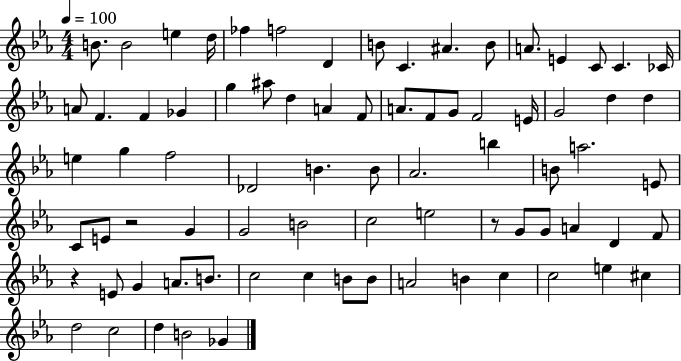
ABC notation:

X:1
T:
M:4/4
L:1/8
Q:1/4=100
K:Eb
=B3/2 =B4 =e2 d/2 | _f2 =f4 D2 | =B C3 ^A3 =B | =A3/2 =E2 C C3 _C/2 |
=A F3 F2 _G2 | g2 ^a d2 =A2 F | =A3/2 F G F4 =E/2 | G4 d2 d2 |
=e2 g2 f4 | _D4 =B3 =B | A6 =b2 | =B =a6 =E |
C =E z4 G2 | G4 =B4 | c4 =e4 | z G G =A2 D2 F |
z2 =E G2 =A3/2 =B3/2 | c4 c2 =B =B | =A4 =B2 c2 | c4 =e2 ^c2 |
d4 c4 | d2 =B4 _G2 |]